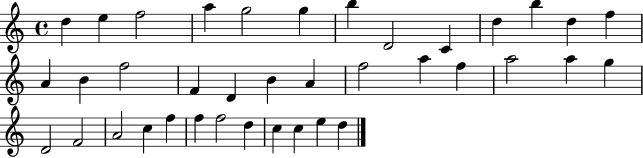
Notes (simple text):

D5/q E5/q F5/h A5/q G5/h G5/q B5/q D4/h C4/q D5/q B5/q D5/q F5/q A4/q B4/q F5/h F4/q D4/q B4/q A4/q F5/h A5/q F5/q A5/h A5/q G5/q D4/h F4/h A4/h C5/q F5/q F5/q F5/h D5/q C5/q C5/q E5/q D5/q